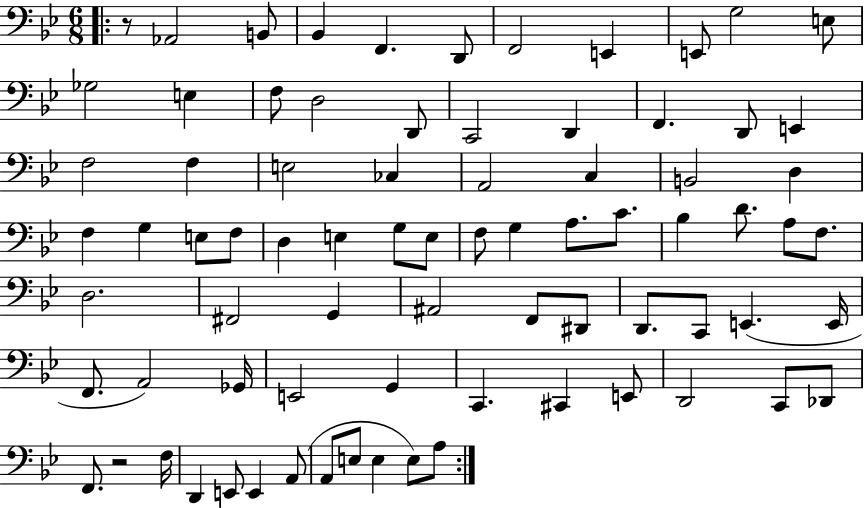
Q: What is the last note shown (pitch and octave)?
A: A3